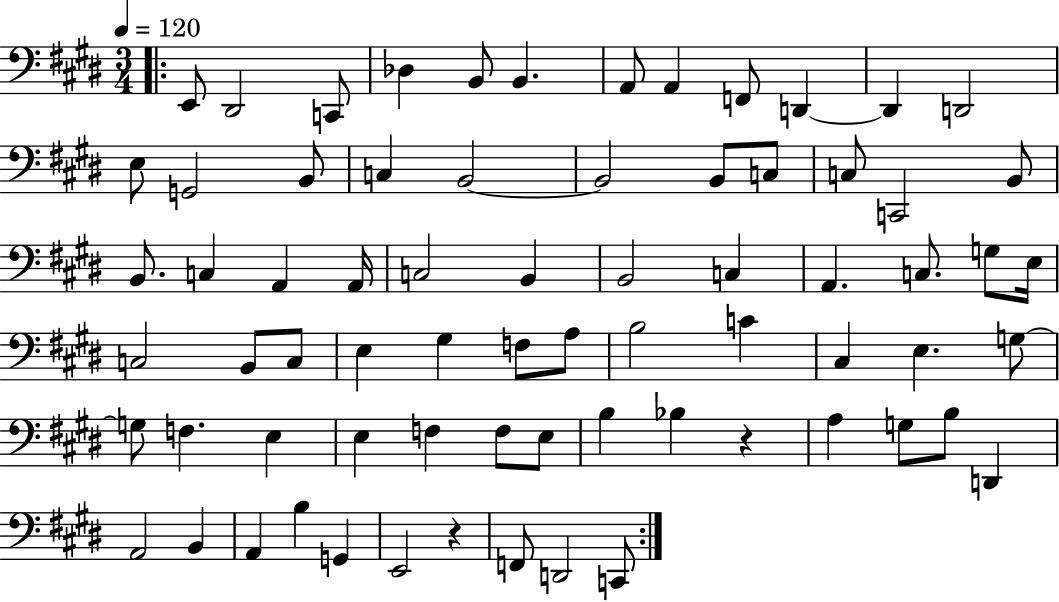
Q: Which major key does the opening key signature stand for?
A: E major